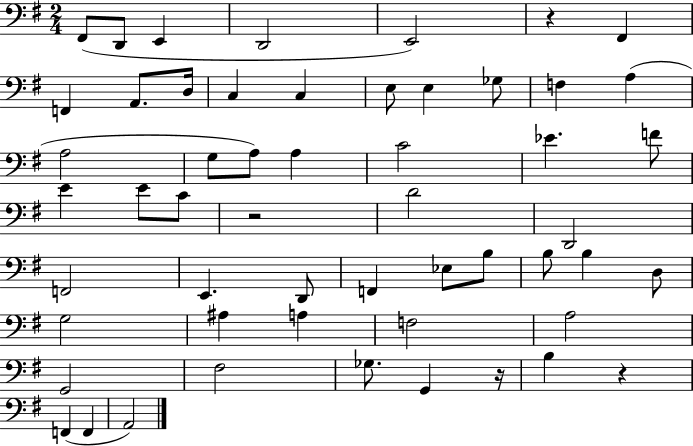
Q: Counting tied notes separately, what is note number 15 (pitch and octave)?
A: F3